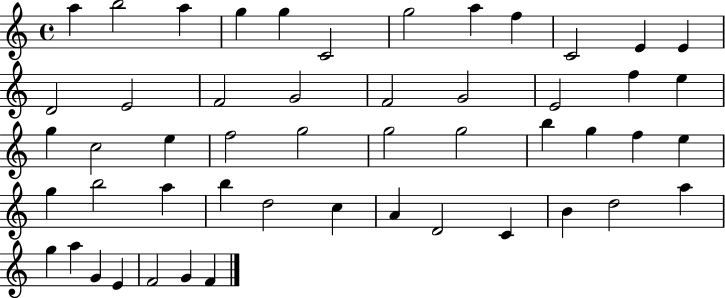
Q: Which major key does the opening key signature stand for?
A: C major